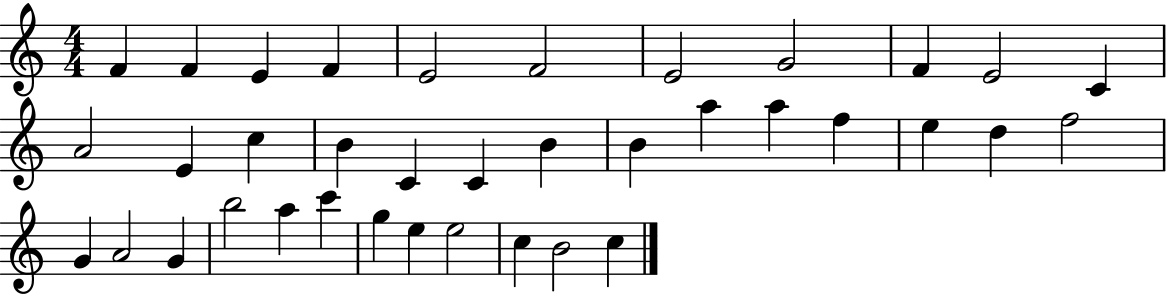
X:1
T:
M:4/4
L:1/8
K:C
F2 F2 E2 F2 | E4 F4 | E4 G4 | F2 E4 C2 |
A4 E2 c2 | B2 C2 C2 B2 | B2 a2 a2 f2 | e2 d2 f4 |
G2 A4 G2 | b4 a2 c'2 | g2 e2 e4 | c2 B4 c2 |]